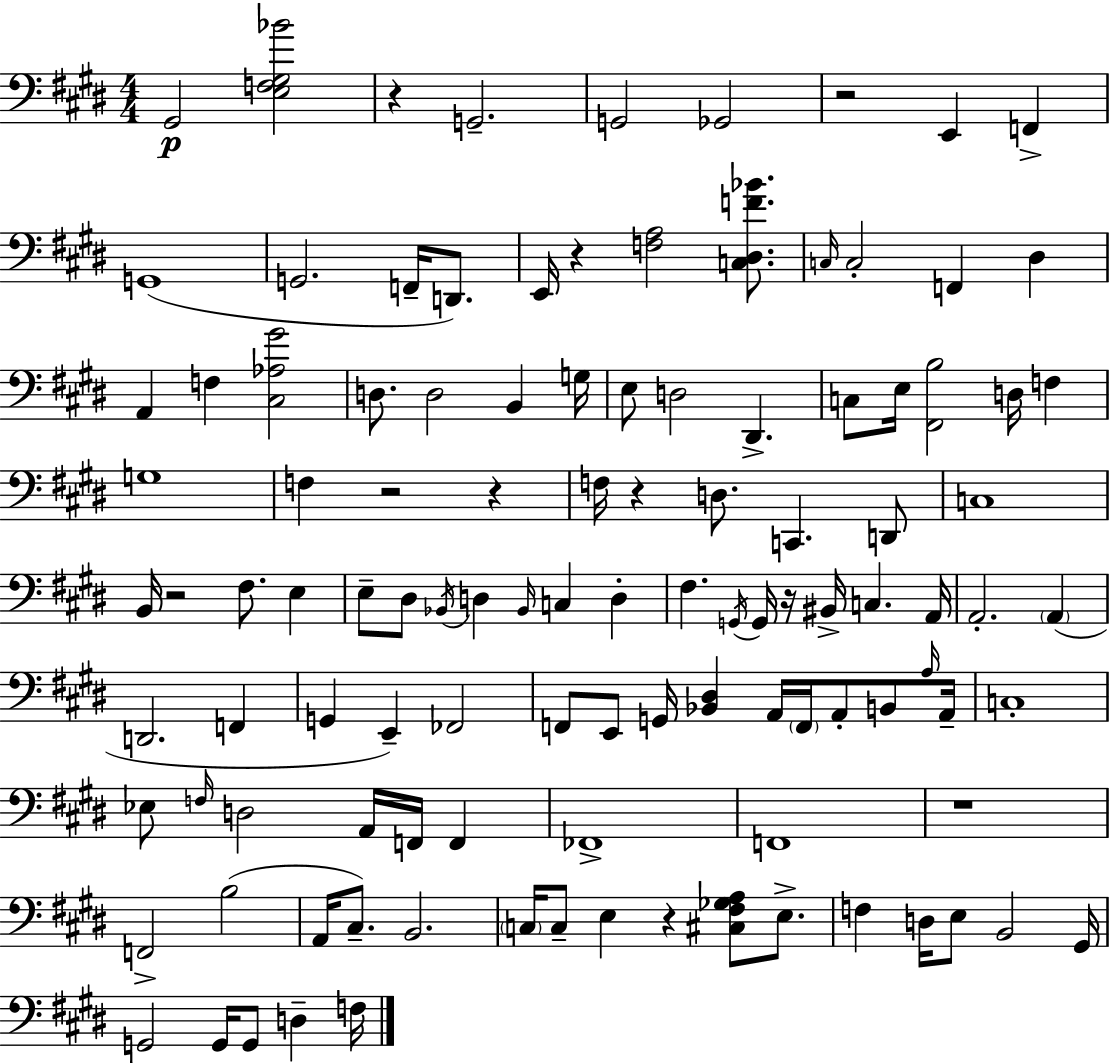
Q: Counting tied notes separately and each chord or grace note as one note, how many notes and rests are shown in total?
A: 112